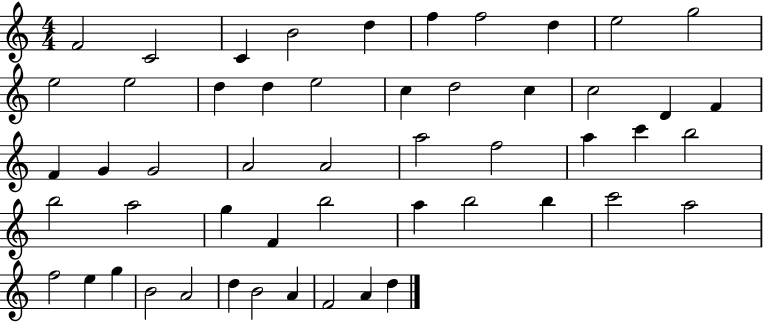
F4/h C4/h C4/q B4/h D5/q F5/q F5/h D5/q E5/h G5/h E5/h E5/h D5/q D5/q E5/h C5/q D5/h C5/q C5/h D4/q F4/q F4/q G4/q G4/h A4/h A4/h A5/h F5/h A5/q C6/q B5/h B5/h A5/h G5/q F4/q B5/h A5/q B5/h B5/q C6/h A5/h F5/h E5/q G5/q B4/h A4/h D5/q B4/h A4/q F4/h A4/q D5/q